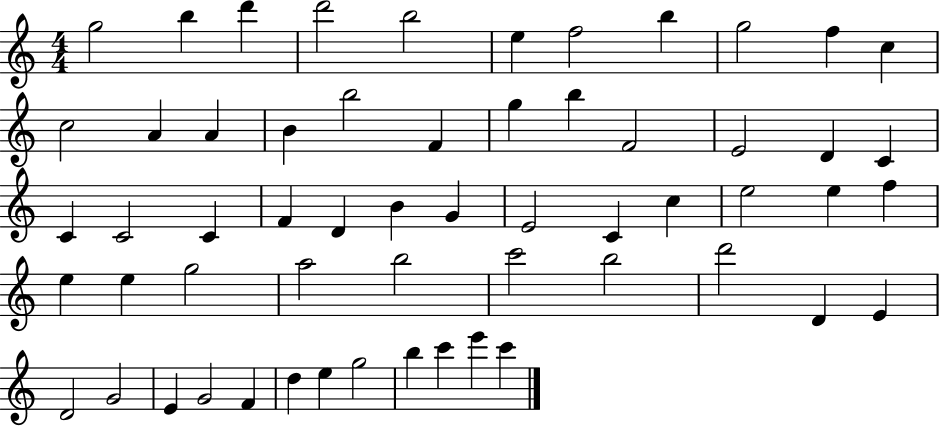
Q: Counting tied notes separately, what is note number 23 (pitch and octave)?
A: C4